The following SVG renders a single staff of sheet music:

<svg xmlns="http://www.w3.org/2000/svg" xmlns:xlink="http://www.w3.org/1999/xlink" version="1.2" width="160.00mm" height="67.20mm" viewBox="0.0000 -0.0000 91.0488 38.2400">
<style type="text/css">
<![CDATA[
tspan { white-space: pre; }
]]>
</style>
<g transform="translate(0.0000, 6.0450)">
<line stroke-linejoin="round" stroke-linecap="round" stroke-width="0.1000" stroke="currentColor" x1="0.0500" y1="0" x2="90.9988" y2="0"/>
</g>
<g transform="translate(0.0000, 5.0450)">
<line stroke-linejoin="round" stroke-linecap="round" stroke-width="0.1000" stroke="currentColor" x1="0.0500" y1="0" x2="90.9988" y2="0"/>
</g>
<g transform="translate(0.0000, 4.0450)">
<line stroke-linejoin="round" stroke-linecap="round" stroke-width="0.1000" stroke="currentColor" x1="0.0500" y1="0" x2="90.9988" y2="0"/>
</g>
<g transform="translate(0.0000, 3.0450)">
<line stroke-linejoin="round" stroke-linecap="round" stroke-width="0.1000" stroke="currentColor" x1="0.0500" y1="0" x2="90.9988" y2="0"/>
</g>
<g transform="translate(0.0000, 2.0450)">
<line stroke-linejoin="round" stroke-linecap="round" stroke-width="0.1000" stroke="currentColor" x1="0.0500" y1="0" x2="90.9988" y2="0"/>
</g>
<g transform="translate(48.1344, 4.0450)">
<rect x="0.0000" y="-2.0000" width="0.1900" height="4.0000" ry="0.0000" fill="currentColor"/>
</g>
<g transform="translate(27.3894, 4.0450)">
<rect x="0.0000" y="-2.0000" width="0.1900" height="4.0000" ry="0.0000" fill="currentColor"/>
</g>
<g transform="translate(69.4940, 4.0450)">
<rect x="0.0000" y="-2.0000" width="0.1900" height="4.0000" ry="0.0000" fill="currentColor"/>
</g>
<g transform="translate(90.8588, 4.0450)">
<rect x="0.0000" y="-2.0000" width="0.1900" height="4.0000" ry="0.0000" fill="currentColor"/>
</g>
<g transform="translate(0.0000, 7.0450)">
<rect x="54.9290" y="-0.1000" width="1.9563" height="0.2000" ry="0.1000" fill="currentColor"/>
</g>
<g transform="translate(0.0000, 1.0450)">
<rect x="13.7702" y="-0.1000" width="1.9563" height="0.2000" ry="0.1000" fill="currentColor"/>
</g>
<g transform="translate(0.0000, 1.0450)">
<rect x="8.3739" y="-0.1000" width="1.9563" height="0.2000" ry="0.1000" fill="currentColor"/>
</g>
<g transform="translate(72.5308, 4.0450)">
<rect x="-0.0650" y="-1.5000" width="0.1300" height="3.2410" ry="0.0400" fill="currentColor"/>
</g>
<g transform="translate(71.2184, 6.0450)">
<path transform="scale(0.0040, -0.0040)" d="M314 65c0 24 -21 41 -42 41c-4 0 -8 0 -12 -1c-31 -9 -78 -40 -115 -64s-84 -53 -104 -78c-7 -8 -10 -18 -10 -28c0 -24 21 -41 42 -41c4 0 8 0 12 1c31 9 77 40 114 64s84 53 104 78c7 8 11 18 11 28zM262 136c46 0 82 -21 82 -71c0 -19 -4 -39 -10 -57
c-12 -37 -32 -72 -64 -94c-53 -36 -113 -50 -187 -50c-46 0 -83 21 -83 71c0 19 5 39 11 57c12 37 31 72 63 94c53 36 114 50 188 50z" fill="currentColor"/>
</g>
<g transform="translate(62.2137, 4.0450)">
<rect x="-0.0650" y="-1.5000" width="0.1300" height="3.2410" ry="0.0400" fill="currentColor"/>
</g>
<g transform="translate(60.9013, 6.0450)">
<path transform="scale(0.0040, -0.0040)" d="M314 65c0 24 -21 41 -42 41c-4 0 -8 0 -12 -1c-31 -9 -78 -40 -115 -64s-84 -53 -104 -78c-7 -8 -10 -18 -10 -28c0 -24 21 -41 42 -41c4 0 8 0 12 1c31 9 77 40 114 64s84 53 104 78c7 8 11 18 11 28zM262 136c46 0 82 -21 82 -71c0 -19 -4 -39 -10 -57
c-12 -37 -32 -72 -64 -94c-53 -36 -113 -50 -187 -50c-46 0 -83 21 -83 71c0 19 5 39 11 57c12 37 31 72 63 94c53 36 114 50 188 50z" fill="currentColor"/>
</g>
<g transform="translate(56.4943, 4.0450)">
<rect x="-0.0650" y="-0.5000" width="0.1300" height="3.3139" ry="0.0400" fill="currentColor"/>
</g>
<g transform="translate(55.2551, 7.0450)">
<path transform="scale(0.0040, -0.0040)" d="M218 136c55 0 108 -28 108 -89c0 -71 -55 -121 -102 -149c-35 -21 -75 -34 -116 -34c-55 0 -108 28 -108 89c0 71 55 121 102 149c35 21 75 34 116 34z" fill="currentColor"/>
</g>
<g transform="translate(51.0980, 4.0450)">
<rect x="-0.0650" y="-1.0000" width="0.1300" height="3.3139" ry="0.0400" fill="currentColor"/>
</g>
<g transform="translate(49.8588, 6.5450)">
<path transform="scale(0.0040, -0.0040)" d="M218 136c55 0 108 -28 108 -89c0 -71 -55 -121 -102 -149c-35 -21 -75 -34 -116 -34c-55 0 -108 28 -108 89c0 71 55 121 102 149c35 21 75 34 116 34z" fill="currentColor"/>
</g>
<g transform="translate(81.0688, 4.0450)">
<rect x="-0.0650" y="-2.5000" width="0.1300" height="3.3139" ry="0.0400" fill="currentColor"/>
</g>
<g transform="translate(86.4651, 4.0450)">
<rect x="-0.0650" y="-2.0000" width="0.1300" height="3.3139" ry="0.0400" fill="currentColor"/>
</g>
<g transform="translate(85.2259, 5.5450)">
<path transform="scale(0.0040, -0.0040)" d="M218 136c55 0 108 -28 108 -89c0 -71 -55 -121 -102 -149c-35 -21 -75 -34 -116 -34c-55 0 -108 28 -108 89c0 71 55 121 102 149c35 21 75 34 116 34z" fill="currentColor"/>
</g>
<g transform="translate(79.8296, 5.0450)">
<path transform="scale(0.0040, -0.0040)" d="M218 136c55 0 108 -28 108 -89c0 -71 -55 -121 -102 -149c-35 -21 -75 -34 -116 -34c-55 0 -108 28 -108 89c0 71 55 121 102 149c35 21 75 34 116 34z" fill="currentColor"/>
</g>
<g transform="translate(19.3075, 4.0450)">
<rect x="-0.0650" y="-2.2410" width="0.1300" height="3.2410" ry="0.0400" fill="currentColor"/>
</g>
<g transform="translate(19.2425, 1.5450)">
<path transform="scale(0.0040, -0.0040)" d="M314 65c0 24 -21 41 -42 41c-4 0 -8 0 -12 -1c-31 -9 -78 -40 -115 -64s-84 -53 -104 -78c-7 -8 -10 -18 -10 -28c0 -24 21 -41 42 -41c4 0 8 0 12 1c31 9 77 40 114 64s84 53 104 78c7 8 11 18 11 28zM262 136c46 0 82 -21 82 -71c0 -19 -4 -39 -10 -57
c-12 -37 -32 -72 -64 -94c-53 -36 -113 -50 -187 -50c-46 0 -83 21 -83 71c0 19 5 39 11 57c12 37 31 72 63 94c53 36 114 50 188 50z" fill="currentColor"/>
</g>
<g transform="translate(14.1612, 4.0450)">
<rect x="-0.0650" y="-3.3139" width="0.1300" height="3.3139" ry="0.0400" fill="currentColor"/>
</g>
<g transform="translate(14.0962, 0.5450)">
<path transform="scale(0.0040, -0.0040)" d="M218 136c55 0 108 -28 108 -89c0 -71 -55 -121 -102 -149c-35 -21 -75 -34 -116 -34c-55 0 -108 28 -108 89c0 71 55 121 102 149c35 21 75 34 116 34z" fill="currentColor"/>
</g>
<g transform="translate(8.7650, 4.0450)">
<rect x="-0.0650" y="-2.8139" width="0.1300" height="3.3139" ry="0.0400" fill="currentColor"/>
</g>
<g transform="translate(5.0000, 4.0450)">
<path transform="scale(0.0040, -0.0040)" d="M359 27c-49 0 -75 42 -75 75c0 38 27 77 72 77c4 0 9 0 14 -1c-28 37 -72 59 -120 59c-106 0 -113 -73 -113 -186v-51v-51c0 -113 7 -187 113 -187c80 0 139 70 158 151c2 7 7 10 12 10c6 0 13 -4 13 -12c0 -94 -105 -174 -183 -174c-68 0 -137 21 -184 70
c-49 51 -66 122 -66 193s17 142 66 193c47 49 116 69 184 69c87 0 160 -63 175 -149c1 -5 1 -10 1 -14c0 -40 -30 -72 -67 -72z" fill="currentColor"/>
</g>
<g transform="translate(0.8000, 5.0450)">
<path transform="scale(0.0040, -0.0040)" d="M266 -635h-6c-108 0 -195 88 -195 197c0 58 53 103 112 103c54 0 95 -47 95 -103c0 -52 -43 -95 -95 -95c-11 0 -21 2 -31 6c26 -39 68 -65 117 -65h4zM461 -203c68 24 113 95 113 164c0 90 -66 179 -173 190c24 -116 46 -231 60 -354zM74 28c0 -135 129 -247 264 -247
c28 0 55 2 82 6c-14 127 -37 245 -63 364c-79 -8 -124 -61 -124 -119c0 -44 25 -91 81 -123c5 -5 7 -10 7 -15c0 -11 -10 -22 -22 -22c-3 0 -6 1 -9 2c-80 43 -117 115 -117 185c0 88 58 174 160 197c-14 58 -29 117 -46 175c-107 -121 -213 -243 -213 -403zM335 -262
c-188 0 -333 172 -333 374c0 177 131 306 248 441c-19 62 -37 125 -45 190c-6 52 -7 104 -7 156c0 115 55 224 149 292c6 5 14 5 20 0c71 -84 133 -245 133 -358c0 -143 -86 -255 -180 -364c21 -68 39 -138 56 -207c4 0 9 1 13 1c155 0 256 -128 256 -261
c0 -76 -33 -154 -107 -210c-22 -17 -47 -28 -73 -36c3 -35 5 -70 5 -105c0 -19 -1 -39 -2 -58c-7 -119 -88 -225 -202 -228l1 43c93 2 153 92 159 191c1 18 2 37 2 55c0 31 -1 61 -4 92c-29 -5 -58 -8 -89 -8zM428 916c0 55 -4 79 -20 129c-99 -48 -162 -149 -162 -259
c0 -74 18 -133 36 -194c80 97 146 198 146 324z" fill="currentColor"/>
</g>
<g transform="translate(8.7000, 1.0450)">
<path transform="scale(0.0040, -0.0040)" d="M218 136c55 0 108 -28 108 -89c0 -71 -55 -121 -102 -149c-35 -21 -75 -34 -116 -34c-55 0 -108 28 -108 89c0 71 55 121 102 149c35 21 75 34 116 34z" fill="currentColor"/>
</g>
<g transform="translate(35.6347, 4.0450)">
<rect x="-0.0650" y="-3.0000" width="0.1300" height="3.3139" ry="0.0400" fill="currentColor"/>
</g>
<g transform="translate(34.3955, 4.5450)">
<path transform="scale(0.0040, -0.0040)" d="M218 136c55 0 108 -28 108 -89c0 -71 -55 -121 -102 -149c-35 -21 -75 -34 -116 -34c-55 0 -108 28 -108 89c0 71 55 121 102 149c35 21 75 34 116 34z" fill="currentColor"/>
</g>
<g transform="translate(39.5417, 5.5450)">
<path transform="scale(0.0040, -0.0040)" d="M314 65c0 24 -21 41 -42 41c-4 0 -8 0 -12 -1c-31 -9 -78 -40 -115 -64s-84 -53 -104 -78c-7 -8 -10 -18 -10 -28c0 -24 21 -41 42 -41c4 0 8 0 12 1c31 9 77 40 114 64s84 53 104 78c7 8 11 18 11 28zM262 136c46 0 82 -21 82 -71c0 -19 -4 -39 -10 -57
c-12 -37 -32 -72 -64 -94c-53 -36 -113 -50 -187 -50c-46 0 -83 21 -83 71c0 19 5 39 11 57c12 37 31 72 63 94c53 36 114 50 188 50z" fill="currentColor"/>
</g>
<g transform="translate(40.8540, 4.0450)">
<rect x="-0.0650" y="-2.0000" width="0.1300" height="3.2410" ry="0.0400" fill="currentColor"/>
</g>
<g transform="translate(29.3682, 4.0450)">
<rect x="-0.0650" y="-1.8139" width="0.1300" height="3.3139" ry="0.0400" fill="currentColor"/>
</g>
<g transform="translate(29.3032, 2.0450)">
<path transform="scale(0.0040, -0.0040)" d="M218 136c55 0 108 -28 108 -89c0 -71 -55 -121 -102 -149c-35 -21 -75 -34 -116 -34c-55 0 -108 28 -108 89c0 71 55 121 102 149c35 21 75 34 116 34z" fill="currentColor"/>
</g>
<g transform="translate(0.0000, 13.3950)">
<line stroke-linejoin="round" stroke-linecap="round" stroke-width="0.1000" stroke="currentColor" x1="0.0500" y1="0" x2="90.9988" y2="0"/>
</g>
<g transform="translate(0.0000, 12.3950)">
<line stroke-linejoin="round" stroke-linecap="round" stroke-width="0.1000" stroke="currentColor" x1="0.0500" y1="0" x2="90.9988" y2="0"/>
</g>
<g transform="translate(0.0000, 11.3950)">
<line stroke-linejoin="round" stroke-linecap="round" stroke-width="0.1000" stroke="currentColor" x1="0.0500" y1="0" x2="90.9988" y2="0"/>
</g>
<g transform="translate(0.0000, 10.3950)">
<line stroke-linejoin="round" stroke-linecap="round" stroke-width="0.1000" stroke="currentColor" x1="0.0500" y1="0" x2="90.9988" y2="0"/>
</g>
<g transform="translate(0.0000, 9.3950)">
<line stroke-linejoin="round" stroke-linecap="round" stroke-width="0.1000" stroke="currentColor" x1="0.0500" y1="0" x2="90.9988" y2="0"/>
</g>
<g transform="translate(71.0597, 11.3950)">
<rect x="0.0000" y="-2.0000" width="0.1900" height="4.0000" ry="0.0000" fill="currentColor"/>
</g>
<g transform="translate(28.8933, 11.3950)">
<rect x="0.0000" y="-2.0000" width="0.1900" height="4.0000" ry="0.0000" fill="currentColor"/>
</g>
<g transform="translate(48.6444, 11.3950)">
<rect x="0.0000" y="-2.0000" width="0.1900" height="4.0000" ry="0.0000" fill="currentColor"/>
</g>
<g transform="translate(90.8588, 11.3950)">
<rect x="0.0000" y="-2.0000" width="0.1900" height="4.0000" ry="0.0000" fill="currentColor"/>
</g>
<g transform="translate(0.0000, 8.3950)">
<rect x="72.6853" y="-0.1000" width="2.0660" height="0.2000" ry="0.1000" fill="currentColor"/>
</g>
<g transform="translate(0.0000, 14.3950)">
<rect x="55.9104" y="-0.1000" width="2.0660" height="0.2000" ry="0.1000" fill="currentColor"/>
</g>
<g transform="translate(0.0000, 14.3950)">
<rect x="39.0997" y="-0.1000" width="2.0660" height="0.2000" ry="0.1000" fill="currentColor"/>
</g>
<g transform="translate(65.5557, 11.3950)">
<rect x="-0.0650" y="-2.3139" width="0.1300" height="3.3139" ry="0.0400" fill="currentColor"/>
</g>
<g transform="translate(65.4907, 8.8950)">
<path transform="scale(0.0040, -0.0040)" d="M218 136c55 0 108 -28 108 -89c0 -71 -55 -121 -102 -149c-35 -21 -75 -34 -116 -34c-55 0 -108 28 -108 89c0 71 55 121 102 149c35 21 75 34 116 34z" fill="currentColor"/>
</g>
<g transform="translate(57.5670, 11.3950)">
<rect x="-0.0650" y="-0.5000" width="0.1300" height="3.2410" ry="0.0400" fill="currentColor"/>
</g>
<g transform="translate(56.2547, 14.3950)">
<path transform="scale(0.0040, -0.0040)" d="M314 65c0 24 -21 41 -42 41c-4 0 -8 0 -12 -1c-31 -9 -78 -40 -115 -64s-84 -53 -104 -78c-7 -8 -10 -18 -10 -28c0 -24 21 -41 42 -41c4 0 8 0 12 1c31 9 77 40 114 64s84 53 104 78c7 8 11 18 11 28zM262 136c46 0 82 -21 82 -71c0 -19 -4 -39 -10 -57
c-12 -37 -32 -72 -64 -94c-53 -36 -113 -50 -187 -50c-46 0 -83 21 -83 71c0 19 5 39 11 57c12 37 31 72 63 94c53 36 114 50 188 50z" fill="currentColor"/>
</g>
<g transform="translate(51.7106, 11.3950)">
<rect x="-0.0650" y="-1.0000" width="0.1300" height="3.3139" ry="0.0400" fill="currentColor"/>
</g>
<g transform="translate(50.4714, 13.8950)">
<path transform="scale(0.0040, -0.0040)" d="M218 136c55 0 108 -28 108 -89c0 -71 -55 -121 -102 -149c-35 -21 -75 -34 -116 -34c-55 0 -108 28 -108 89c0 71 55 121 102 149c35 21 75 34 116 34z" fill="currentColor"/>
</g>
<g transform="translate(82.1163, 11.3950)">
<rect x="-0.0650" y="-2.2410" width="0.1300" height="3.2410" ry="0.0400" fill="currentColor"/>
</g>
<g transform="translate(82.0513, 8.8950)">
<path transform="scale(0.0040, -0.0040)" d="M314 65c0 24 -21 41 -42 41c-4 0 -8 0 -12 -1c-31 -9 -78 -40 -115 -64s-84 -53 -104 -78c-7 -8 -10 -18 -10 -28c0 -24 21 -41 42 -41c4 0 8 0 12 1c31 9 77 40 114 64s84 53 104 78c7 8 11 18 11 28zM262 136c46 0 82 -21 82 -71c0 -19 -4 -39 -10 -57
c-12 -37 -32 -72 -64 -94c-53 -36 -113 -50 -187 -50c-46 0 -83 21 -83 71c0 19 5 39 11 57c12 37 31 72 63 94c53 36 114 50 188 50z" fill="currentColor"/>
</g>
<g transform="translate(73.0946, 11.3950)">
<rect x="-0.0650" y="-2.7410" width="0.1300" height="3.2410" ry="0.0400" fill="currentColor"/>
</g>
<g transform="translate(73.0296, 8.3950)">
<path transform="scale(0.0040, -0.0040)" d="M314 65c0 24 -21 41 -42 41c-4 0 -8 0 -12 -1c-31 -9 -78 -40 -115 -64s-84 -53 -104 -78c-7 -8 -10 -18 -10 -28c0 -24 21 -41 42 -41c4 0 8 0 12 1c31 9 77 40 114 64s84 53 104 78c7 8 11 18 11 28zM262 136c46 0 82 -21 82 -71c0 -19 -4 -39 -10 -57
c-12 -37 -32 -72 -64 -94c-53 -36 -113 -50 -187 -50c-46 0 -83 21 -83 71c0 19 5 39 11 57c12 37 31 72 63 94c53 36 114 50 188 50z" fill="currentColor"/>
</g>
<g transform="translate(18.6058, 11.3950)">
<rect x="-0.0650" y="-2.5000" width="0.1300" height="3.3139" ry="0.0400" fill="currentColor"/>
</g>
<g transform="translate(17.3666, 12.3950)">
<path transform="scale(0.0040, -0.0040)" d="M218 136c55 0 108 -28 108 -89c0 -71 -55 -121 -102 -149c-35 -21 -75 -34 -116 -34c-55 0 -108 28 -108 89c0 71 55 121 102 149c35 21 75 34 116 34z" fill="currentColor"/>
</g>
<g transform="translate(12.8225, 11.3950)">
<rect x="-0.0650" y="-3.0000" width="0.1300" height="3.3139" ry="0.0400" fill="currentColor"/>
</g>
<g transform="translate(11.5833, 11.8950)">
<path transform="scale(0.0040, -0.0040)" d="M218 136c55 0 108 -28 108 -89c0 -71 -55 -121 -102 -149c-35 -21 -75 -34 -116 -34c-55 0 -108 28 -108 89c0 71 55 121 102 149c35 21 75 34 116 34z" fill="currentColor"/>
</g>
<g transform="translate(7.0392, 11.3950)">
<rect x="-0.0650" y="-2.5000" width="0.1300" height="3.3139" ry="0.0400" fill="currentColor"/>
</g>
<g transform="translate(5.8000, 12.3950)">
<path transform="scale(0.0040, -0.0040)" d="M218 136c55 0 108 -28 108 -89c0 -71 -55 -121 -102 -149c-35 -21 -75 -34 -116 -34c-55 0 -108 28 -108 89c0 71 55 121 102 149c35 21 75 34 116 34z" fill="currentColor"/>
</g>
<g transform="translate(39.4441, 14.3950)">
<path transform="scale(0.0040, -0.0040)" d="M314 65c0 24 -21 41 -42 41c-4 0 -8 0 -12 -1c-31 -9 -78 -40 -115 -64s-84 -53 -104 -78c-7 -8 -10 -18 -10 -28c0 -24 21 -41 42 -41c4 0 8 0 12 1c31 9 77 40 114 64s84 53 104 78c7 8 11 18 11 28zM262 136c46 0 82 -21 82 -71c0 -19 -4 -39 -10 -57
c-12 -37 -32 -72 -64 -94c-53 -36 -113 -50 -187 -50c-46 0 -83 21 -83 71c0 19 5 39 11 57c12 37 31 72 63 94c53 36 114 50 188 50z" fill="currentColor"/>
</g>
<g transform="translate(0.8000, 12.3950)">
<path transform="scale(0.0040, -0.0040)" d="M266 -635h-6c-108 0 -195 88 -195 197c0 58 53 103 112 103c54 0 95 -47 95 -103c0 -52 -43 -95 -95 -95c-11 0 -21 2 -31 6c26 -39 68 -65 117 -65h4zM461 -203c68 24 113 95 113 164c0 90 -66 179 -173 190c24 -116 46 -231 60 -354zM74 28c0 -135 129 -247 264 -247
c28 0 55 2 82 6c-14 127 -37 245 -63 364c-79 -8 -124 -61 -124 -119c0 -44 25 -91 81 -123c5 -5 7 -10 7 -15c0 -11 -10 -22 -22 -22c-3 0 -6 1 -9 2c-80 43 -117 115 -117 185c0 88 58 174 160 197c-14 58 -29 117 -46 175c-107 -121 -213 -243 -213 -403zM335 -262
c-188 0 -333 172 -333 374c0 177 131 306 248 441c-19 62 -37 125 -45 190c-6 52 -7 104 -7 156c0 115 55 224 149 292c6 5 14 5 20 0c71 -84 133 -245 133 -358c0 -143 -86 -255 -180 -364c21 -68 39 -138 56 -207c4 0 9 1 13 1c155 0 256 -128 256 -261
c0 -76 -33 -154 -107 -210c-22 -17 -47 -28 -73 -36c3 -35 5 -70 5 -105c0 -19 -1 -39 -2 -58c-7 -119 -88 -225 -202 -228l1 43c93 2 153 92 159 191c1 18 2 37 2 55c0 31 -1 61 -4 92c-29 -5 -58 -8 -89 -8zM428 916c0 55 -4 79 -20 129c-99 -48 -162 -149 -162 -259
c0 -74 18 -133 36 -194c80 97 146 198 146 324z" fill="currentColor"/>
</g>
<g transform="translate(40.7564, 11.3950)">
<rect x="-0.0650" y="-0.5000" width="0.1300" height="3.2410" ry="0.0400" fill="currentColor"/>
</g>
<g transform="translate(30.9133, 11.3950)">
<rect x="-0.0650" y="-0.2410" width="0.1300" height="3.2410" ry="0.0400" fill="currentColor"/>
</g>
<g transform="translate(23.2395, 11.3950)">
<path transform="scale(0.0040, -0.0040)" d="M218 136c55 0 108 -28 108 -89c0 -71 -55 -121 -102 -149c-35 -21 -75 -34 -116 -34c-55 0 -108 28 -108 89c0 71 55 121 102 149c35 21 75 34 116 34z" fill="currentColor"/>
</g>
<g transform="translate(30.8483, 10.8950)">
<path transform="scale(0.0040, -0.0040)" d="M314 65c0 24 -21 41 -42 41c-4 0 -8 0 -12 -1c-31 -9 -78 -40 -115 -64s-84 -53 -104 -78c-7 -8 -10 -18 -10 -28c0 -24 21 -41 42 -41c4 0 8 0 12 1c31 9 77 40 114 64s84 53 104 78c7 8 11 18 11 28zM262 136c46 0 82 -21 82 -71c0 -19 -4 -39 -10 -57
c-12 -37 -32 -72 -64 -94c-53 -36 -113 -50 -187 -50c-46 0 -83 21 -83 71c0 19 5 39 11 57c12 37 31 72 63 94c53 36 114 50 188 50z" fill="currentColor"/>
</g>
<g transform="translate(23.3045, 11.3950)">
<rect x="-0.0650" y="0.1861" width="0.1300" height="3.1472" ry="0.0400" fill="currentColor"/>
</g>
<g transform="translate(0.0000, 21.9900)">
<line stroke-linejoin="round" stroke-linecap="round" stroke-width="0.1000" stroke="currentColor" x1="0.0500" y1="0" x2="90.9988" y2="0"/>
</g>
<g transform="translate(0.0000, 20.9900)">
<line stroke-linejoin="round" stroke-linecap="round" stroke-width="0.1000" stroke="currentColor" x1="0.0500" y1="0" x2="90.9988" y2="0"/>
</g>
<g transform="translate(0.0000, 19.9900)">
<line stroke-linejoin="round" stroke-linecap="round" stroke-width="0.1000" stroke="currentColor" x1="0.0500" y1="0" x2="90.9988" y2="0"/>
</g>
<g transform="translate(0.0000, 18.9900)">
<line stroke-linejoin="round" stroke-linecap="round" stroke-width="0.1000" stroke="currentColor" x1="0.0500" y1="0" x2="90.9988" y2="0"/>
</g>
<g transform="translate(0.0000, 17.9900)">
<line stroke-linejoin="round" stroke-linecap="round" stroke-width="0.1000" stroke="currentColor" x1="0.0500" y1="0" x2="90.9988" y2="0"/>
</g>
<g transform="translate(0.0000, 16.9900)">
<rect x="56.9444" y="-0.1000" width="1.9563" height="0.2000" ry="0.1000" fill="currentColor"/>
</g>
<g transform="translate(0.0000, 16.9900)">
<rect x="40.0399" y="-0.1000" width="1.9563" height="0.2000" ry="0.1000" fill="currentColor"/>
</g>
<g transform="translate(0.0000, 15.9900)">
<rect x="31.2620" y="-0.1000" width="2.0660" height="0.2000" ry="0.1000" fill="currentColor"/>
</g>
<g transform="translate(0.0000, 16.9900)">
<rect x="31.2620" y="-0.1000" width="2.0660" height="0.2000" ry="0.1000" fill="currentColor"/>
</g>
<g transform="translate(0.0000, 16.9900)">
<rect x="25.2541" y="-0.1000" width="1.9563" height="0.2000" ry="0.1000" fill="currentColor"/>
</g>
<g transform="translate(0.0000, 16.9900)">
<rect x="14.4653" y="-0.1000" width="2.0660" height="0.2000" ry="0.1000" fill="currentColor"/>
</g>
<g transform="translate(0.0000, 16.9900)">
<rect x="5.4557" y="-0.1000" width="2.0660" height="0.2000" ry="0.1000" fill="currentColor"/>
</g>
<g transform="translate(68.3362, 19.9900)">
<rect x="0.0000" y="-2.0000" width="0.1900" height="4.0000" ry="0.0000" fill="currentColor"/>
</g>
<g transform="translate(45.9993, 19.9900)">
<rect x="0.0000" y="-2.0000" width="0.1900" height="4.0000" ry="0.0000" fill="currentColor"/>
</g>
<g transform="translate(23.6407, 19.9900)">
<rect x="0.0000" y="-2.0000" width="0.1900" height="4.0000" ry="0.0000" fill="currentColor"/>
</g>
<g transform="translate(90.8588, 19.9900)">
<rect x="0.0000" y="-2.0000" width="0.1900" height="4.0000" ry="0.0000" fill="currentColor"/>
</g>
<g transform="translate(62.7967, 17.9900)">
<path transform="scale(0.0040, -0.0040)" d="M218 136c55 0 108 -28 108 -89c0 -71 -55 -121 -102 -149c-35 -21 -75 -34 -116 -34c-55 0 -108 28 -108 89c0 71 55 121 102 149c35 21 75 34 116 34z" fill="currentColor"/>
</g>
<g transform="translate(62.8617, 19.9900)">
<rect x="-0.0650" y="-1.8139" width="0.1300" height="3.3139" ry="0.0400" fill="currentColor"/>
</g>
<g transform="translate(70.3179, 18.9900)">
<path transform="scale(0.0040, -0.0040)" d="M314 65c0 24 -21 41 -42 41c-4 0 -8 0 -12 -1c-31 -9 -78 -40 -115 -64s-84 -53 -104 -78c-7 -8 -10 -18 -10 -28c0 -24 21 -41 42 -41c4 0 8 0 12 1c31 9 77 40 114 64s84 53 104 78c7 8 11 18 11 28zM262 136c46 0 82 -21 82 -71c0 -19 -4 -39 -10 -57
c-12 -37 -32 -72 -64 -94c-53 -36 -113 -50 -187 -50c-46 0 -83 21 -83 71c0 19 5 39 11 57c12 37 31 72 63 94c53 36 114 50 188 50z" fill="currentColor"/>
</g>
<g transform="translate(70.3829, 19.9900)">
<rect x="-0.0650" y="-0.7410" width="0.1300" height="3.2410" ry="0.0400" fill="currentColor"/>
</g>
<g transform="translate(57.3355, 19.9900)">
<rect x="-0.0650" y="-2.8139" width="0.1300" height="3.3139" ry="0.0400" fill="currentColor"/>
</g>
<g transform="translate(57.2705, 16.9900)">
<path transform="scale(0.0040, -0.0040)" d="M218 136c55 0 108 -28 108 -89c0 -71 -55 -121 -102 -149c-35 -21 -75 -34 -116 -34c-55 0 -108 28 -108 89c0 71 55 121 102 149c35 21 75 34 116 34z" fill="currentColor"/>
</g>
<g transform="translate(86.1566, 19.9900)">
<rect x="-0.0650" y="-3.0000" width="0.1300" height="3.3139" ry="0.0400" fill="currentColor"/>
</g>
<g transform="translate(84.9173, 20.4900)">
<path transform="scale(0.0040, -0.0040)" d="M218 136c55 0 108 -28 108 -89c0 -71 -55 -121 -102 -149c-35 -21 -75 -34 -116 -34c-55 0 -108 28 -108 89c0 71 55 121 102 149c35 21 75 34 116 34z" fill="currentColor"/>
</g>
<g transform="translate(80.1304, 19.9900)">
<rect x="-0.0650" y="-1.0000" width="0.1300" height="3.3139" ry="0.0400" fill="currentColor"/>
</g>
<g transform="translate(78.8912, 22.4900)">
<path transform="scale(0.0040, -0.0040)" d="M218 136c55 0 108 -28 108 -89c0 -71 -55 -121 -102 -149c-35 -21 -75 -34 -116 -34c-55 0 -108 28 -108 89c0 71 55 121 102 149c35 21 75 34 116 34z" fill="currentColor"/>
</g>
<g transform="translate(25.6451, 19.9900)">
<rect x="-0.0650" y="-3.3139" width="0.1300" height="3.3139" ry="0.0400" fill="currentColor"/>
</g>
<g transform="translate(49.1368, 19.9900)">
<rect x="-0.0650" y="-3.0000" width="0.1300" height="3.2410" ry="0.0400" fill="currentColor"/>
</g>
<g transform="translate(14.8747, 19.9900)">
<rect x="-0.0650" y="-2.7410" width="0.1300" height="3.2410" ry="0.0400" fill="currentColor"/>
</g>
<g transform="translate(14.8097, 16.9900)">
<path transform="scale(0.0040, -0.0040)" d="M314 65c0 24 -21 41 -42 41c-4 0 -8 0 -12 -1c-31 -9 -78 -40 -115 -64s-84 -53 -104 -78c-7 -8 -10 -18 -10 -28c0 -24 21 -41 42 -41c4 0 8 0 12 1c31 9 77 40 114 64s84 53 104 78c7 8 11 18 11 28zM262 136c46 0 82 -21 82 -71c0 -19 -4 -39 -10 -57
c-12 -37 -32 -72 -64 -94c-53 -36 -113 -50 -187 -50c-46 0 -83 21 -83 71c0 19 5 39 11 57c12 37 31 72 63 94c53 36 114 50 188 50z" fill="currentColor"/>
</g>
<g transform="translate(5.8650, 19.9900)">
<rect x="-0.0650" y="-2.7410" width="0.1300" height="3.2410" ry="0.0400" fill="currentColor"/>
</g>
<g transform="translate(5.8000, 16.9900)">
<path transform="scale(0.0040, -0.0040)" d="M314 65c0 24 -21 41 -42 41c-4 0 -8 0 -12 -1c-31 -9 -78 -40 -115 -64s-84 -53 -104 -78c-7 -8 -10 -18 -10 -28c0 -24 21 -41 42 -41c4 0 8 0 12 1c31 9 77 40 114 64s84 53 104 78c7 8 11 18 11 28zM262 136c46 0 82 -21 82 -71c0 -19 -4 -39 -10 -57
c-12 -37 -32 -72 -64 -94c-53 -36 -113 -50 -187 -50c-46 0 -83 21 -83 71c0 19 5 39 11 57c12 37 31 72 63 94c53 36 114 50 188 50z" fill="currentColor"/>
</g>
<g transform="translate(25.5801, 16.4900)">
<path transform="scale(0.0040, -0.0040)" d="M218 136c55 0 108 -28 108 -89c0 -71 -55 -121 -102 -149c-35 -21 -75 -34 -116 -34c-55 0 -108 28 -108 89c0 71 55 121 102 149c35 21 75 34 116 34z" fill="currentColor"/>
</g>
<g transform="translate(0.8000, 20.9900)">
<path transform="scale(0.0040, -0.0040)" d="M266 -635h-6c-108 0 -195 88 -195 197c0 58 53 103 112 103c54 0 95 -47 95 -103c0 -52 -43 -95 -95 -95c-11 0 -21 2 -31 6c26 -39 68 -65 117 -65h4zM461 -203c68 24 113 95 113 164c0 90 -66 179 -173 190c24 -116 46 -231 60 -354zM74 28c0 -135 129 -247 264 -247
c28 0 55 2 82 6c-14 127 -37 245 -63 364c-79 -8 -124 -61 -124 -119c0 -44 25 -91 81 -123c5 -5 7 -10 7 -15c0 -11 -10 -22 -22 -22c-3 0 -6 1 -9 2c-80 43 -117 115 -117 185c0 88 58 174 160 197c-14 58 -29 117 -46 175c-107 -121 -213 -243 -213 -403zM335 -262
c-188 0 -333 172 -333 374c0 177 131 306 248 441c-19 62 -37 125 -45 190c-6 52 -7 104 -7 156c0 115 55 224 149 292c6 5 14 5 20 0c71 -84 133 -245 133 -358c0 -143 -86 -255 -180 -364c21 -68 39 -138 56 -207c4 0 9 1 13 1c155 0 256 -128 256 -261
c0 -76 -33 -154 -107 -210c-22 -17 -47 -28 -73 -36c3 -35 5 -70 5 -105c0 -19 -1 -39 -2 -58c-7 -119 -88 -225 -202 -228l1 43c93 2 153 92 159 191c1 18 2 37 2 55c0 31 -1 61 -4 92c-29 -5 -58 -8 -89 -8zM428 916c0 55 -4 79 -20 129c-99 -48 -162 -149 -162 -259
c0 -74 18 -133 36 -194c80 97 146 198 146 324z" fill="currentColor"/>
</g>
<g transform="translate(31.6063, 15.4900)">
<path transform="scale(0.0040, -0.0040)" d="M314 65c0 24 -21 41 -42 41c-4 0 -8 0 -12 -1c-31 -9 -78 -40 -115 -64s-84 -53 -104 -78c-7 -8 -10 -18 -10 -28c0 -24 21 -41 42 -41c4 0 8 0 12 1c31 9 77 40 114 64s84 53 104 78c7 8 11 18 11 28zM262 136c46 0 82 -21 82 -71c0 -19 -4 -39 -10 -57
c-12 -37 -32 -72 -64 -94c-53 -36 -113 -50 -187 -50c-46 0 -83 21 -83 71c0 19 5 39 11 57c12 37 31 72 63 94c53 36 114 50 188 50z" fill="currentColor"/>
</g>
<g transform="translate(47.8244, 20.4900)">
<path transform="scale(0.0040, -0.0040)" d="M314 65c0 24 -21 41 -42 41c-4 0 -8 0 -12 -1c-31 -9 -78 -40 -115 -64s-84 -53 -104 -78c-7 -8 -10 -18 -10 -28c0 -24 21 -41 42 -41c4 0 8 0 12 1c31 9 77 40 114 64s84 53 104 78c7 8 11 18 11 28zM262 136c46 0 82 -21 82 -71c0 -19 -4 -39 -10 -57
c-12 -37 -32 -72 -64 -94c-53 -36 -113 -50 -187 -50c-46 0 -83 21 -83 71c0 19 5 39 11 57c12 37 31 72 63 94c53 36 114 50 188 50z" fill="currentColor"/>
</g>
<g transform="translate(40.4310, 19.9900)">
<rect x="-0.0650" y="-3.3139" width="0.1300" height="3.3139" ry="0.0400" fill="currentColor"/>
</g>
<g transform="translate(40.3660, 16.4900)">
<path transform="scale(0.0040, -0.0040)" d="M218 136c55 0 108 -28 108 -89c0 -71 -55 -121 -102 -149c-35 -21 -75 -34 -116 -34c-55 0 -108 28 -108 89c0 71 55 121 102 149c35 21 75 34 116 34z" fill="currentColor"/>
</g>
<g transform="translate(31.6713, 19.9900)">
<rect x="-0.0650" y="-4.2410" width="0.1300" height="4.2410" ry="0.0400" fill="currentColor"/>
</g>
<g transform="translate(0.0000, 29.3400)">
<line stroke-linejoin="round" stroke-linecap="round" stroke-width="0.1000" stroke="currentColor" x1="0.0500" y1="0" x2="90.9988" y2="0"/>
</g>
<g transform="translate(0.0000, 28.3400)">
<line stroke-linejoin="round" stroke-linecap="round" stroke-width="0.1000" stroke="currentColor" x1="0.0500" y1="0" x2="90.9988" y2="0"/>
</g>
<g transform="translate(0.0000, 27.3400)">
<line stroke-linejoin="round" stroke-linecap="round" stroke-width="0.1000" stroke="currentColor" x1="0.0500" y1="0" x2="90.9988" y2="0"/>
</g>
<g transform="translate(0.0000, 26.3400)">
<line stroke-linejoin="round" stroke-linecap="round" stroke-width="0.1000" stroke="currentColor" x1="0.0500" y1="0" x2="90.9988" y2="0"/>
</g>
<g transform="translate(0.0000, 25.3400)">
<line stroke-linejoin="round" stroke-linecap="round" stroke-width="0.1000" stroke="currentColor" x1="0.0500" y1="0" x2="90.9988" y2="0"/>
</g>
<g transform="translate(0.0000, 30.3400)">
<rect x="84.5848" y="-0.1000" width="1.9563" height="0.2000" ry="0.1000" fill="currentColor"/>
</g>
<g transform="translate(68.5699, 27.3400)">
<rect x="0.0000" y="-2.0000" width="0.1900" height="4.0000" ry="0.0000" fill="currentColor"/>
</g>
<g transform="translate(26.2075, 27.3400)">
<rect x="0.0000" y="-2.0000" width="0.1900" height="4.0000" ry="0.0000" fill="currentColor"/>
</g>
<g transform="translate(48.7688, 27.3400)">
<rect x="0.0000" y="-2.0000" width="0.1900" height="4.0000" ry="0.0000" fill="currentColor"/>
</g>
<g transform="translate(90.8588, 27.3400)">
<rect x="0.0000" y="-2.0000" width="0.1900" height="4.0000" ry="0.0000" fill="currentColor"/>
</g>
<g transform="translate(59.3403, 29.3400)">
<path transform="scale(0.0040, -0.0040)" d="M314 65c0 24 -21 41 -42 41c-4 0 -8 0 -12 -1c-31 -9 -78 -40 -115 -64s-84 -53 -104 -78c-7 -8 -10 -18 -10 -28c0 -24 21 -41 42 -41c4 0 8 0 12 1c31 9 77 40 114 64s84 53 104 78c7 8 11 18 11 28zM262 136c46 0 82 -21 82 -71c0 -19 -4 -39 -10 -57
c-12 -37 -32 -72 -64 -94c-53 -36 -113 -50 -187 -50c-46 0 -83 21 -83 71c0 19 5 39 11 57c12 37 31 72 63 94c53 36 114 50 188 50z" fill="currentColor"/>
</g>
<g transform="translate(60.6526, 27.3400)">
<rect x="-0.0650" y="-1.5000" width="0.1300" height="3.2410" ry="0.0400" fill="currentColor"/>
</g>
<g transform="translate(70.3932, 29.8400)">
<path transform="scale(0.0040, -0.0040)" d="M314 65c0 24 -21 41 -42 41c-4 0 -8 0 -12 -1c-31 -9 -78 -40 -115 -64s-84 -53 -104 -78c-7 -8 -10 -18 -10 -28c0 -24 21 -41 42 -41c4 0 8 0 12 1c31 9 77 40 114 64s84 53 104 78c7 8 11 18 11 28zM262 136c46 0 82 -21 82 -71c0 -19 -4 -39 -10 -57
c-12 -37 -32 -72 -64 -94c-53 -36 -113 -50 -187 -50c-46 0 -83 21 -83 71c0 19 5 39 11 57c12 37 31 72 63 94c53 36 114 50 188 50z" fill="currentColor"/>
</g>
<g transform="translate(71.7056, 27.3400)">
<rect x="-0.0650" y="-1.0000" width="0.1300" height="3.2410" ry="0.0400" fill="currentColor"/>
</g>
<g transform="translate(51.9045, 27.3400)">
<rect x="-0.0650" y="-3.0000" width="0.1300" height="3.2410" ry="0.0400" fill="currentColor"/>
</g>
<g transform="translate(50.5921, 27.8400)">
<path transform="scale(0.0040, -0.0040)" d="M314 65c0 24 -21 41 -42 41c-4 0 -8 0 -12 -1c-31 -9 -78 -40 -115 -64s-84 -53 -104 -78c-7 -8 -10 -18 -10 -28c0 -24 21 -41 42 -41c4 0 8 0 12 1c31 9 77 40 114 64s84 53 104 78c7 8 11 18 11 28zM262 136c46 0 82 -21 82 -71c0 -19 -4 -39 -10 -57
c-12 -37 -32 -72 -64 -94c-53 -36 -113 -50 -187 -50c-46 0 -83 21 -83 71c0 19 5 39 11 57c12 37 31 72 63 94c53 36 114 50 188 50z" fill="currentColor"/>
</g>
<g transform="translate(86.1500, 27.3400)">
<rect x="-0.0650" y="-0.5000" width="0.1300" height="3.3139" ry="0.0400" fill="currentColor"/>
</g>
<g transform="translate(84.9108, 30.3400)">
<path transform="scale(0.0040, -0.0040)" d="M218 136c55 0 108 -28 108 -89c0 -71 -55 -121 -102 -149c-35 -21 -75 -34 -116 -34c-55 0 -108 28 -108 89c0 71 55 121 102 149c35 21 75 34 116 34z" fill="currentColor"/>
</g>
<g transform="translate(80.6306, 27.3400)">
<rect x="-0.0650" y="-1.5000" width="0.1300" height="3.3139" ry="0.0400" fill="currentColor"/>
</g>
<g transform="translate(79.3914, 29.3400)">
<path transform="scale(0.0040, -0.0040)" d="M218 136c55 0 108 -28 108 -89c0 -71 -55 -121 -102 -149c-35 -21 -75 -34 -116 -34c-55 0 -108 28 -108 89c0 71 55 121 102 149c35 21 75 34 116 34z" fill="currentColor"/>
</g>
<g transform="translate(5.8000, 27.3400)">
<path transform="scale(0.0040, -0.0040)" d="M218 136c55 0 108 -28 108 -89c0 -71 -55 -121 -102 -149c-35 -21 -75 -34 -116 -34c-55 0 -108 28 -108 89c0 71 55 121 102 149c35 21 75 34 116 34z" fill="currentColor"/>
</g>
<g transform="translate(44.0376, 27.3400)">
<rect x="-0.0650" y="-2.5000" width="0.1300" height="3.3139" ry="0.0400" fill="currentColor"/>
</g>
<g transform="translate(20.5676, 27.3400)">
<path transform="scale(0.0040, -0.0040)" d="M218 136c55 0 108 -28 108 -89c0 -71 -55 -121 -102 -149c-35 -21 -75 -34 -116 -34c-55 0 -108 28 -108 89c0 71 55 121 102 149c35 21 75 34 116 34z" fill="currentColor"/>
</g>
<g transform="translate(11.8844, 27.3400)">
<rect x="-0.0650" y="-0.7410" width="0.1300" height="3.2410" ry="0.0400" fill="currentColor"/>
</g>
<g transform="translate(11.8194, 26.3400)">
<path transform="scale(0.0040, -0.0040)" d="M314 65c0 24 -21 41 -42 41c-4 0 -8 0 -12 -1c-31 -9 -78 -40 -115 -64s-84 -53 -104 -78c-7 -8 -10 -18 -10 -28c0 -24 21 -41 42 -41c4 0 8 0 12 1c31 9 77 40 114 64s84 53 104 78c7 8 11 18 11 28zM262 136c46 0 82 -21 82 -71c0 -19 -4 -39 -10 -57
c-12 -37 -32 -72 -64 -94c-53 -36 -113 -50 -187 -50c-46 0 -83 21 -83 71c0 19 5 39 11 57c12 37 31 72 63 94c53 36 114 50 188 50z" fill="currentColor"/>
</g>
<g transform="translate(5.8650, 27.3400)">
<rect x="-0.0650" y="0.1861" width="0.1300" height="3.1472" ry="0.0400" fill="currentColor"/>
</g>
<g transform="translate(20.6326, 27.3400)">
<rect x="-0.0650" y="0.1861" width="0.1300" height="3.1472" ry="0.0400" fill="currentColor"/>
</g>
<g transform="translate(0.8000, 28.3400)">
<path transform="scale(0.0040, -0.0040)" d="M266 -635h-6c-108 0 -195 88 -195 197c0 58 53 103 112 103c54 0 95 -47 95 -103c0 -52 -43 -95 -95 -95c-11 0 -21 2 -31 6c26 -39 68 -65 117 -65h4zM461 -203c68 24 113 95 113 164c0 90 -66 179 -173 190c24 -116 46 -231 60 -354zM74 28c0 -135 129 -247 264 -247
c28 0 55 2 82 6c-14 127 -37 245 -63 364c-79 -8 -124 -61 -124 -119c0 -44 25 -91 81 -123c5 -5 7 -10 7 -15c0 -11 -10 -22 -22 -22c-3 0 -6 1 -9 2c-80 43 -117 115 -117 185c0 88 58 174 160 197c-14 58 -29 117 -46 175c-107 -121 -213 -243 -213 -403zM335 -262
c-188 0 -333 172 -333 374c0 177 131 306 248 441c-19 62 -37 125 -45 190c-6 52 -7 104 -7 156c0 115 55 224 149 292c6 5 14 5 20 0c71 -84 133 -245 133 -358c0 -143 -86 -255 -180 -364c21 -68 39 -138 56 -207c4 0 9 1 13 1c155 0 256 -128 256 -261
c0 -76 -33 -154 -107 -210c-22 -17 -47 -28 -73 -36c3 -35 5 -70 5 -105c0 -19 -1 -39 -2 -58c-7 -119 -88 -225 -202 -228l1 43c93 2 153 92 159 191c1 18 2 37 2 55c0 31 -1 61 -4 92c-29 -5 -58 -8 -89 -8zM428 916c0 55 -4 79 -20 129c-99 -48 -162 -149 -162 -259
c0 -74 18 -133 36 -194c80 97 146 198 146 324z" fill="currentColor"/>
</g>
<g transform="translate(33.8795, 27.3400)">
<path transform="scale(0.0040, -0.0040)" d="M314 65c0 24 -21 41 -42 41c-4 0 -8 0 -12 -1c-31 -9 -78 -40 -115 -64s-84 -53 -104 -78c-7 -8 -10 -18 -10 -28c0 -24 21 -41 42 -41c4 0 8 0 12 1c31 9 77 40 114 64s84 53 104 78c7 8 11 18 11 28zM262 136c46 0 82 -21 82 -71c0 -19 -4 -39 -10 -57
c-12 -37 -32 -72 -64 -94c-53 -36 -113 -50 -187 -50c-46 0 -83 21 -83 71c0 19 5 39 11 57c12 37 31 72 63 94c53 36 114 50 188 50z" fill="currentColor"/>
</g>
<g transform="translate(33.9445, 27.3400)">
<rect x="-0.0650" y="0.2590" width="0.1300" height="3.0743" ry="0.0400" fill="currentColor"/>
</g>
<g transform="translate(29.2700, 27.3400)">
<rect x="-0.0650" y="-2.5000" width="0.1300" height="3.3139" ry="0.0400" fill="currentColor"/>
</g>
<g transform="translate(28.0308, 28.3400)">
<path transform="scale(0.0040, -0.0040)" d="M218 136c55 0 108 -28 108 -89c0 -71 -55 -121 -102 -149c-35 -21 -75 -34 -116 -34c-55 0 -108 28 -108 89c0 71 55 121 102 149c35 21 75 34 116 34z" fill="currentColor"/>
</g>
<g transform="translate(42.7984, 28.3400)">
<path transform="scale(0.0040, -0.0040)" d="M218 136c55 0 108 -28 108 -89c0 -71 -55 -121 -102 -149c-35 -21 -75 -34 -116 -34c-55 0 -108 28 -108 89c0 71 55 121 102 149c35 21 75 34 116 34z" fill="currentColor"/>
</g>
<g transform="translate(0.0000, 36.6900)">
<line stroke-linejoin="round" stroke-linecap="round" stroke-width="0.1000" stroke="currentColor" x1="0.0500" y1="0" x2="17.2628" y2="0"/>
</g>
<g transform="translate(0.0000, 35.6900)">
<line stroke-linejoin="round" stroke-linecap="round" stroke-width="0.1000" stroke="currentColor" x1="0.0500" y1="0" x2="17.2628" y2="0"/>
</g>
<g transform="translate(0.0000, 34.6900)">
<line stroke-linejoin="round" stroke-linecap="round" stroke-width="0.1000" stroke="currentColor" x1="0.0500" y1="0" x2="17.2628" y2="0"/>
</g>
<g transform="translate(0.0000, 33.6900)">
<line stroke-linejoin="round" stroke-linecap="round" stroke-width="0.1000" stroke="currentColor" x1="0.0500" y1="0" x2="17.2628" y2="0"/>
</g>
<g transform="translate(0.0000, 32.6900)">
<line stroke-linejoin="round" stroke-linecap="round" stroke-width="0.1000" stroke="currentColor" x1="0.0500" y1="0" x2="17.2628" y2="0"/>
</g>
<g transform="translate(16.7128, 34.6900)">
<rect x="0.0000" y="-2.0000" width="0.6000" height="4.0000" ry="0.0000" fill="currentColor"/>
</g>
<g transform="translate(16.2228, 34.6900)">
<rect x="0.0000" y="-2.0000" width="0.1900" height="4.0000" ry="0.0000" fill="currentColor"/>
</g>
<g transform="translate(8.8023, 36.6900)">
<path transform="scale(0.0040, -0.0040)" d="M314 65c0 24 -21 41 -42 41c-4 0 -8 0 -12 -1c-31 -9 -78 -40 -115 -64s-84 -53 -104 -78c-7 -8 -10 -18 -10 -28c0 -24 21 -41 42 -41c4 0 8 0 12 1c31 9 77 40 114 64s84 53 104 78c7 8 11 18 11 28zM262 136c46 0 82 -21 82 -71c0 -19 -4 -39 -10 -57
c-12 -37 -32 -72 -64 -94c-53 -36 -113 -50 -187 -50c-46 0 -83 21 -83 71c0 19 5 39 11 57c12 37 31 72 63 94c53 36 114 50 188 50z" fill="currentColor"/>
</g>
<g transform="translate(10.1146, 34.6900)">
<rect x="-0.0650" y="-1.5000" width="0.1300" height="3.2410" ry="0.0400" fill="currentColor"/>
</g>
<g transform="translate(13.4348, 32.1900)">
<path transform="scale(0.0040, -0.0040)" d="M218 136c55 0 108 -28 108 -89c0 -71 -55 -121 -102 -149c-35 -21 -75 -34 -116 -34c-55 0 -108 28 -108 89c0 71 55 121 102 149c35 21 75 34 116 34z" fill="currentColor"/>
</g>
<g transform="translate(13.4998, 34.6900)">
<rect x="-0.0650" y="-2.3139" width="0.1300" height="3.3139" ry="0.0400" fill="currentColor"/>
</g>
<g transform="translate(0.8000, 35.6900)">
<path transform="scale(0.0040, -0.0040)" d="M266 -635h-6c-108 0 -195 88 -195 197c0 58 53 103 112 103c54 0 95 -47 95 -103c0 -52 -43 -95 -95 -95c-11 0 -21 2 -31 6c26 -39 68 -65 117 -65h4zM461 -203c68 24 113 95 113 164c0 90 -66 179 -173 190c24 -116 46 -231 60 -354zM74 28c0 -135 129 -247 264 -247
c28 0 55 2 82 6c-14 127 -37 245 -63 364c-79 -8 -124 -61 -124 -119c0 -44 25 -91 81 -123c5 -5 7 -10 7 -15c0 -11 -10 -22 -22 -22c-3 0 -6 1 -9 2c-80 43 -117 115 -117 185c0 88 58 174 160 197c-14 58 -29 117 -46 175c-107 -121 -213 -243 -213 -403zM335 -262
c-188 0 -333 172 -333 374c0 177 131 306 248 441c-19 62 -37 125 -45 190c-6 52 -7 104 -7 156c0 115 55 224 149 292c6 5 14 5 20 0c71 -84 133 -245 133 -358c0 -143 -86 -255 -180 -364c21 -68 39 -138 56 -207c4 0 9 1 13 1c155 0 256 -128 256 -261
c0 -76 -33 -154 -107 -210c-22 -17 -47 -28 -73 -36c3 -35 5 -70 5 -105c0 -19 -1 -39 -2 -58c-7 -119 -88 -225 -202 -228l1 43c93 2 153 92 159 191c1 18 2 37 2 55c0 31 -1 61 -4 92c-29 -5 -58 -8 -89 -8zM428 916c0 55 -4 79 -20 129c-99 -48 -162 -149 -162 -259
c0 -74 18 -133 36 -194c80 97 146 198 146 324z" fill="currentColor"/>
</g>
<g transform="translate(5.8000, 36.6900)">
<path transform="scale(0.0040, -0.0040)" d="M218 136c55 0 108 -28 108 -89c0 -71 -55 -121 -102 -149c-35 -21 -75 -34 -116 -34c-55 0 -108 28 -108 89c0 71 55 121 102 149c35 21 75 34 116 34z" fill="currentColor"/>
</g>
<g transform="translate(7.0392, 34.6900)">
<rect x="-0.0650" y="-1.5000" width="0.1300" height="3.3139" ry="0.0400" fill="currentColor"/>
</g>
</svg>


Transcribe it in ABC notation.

X:1
T:
M:C
L:1/8
K:C
a2 b2 g4 | f2 A2 F4 | D2 C2 E4 | E4 G2 F2 |
G2 A2 G2 B2 | c4 C4 | D2 C4 g2 | a4 g4 |
a4 a4 | b2 d'4 b2 | A4 a2 f2 | d4 D2 A2 |
B2 d4 B2 | G2 B4 G2 | A4 E4 | D4 E2 C2 |
E2 E4 g2 |]